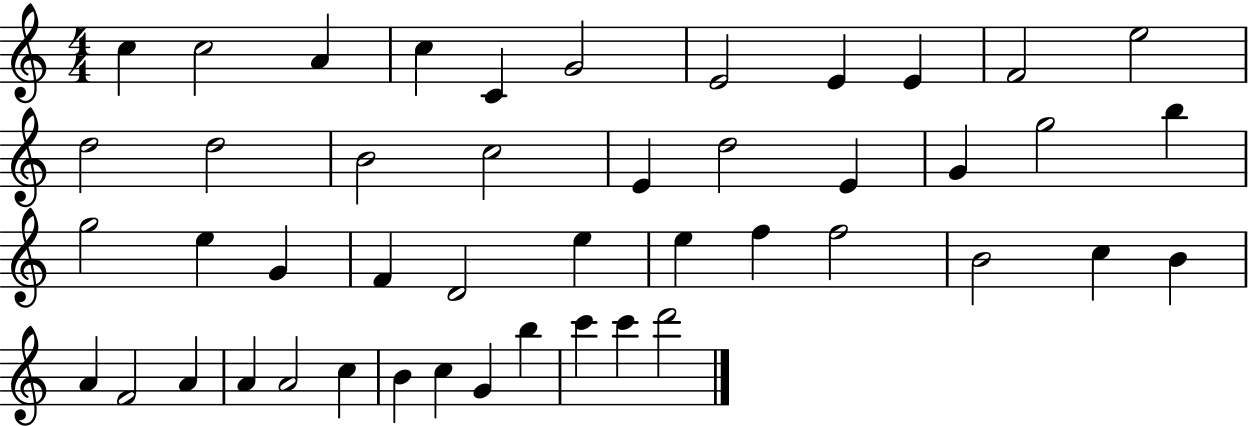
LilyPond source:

{
  \clef treble
  \numericTimeSignature
  \time 4/4
  \key c \major
  c''4 c''2 a'4 | c''4 c'4 g'2 | e'2 e'4 e'4 | f'2 e''2 | \break d''2 d''2 | b'2 c''2 | e'4 d''2 e'4 | g'4 g''2 b''4 | \break g''2 e''4 g'4 | f'4 d'2 e''4 | e''4 f''4 f''2 | b'2 c''4 b'4 | \break a'4 f'2 a'4 | a'4 a'2 c''4 | b'4 c''4 g'4 b''4 | c'''4 c'''4 d'''2 | \break \bar "|."
}